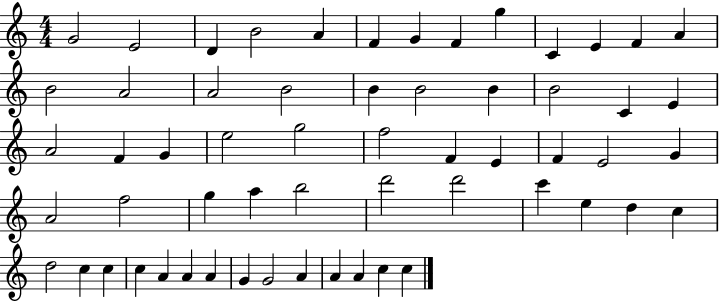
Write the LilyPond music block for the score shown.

{
  \clef treble
  \numericTimeSignature
  \time 4/4
  \key c \major
  g'2 e'2 | d'4 b'2 a'4 | f'4 g'4 f'4 g''4 | c'4 e'4 f'4 a'4 | \break b'2 a'2 | a'2 b'2 | b'4 b'2 b'4 | b'2 c'4 e'4 | \break a'2 f'4 g'4 | e''2 g''2 | f''2 f'4 e'4 | f'4 e'2 g'4 | \break a'2 f''2 | g''4 a''4 b''2 | d'''2 d'''2 | c'''4 e''4 d''4 c''4 | \break d''2 c''4 c''4 | c''4 a'4 a'4 a'4 | g'4 g'2 a'4 | a'4 a'4 c''4 c''4 | \break \bar "|."
}